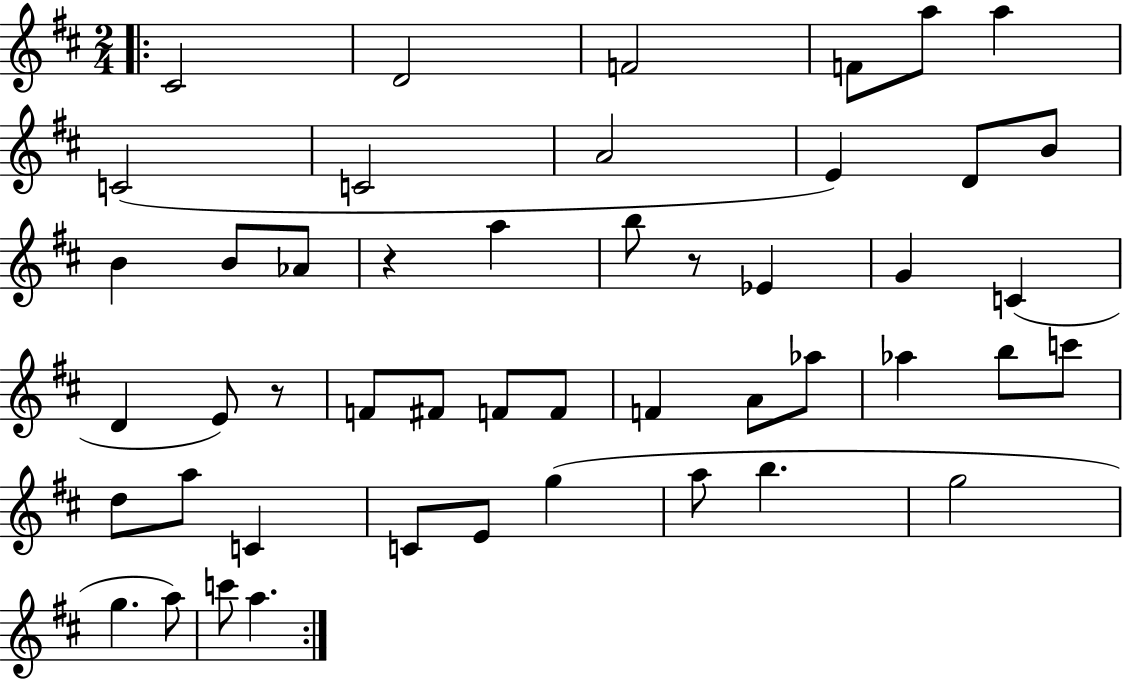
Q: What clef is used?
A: treble